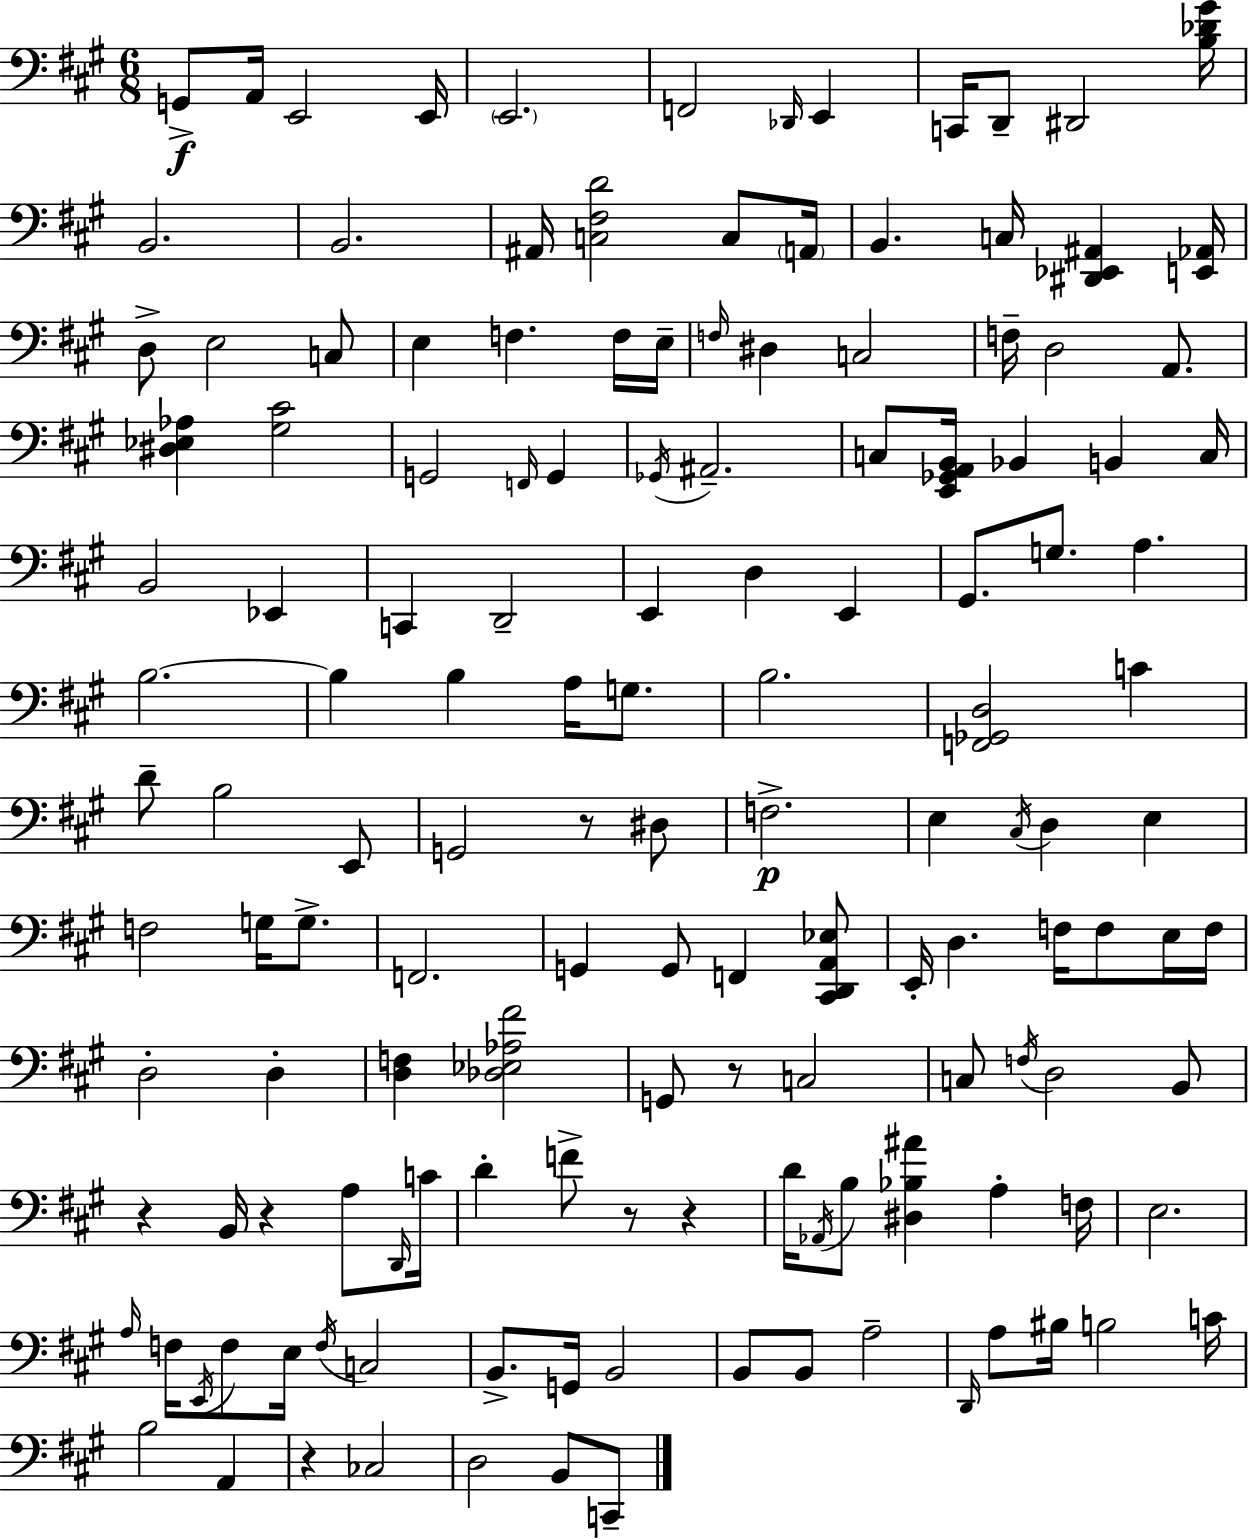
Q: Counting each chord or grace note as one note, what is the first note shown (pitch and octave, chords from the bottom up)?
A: G2